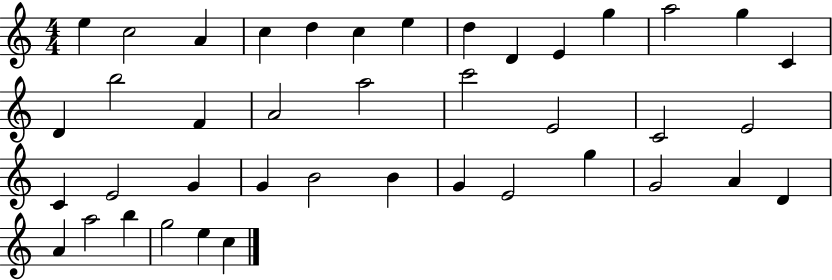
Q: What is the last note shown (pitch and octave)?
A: C5